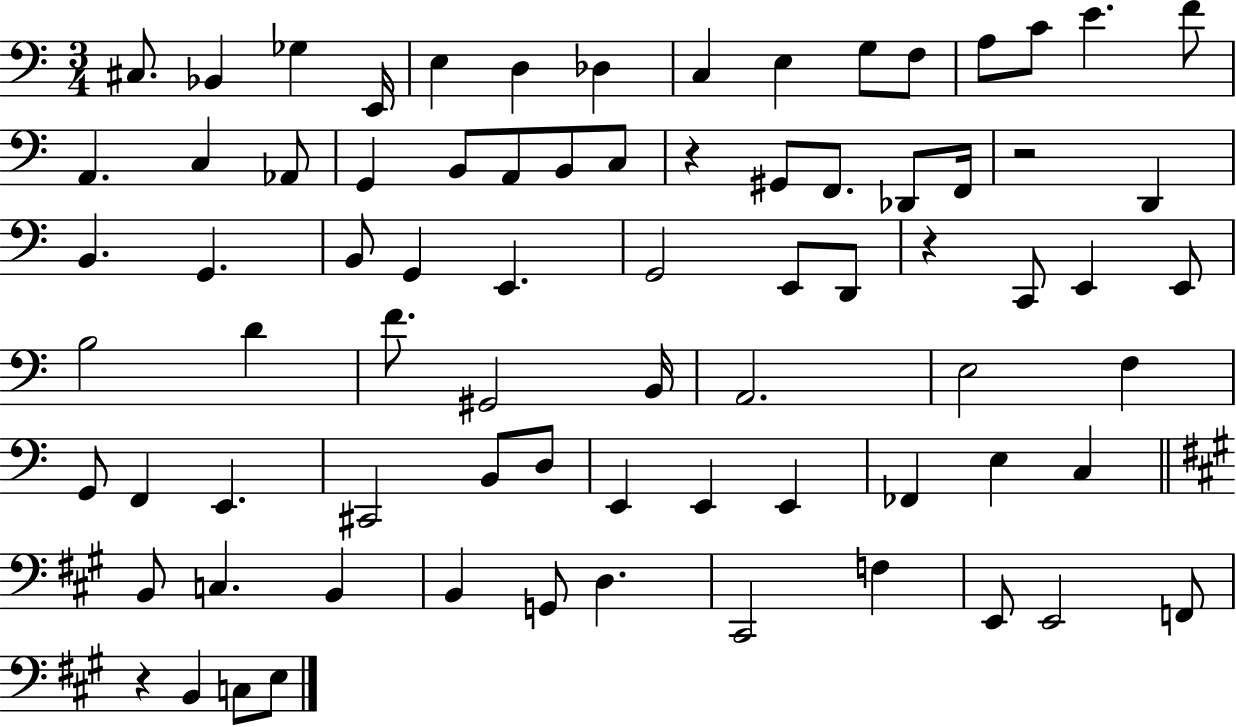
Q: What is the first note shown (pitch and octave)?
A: C#3